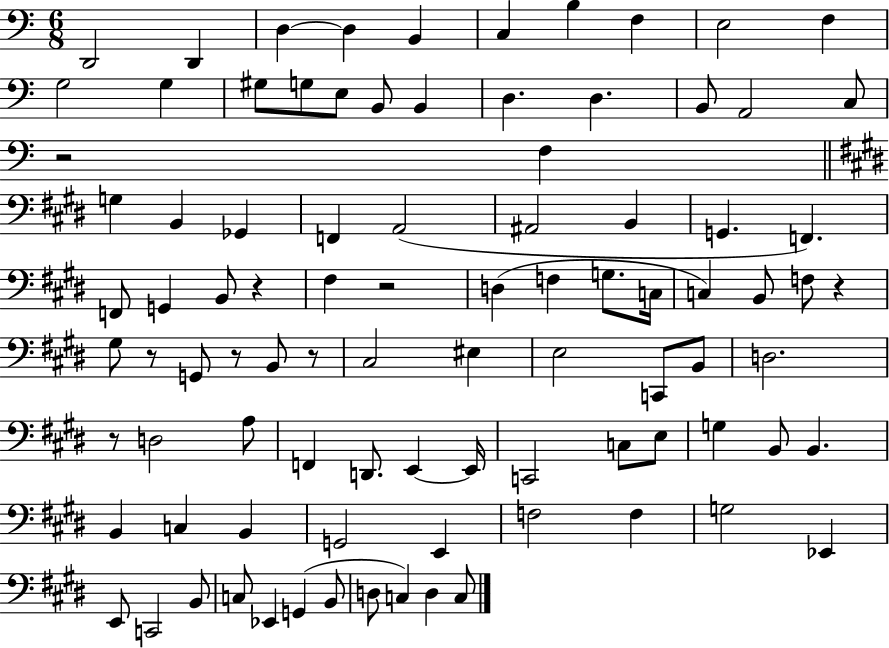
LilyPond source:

{
  \clef bass
  \numericTimeSignature
  \time 6/8
  \key c \major
  d,2 d,4 | d4~ d4 b,4 | c4 b4 f4 | e2 f4 | \break g2 g4 | gis8 g8 e8 b,8 b,4 | d4. d4. | b,8 a,2 c8 | \break r2 f4 | \bar "||" \break \key e \major g4 b,4 ges,4 | f,4 a,2( | ais,2 b,4 | g,4. f,4.) | \break f,8 g,4 b,8 r4 | fis4 r2 | d4( f4 g8. c16 | c4) b,8 f8 r4 | \break gis8 r8 g,8 r8 b,8 r8 | cis2 eis4 | e2 c,8 b,8 | d2. | \break r8 d2 a8 | f,4 d,8. e,4~ e,16 | c,2 c8 e8 | g4 b,8 b,4. | \break b,4 c4 b,4 | g,2 e,4 | f2 f4 | g2 ees,4 | \break e,8 c,2 b,8 | c8 ees,4 g,4( b,8 | d8 c4) d4 c8 | \bar "|."
}